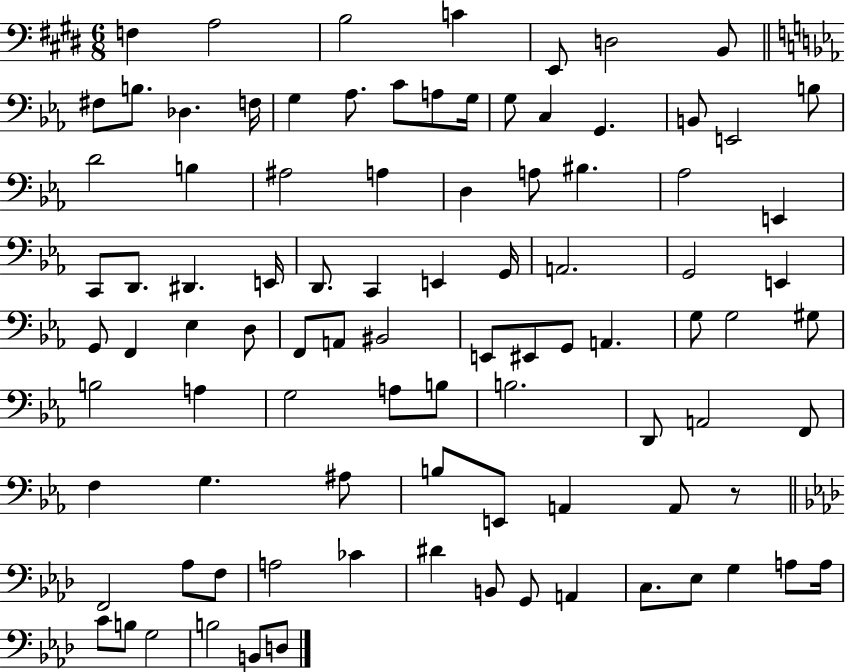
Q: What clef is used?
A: bass